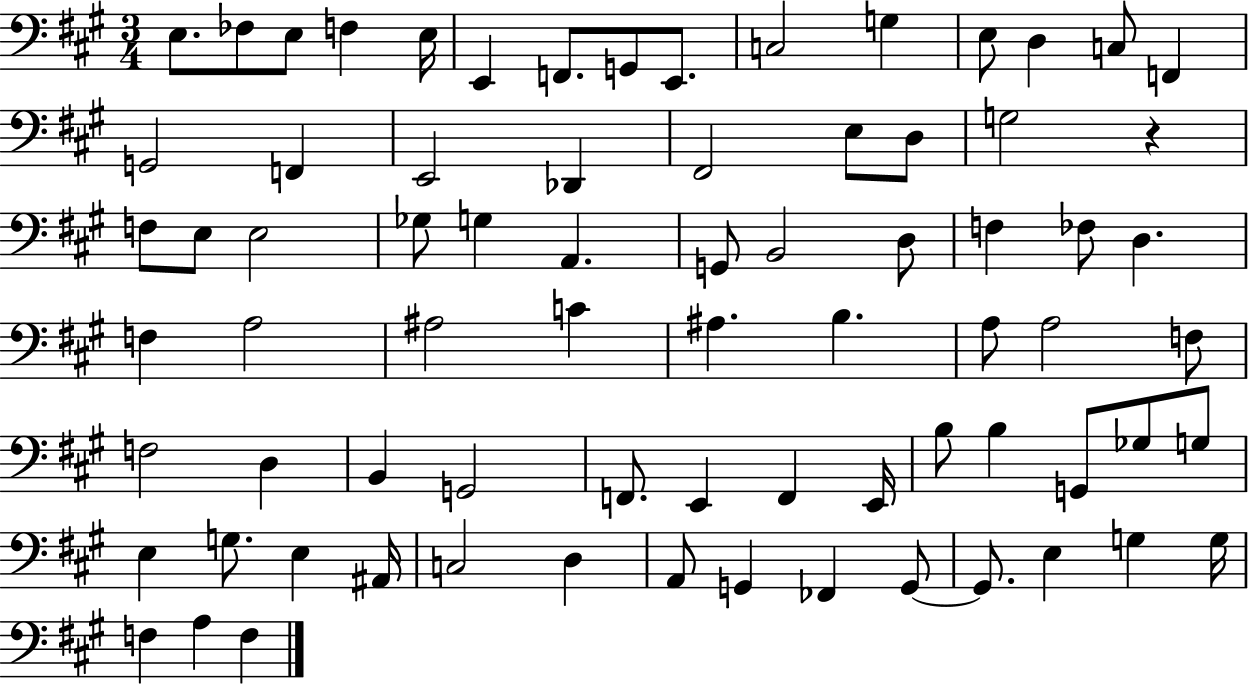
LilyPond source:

{
  \clef bass
  \numericTimeSignature
  \time 3/4
  \key a \major
  e8. fes8 e8 f4 e16 | e,4 f,8. g,8 e,8. | c2 g4 | e8 d4 c8 f,4 | \break g,2 f,4 | e,2 des,4 | fis,2 e8 d8 | g2 r4 | \break f8 e8 e2 | ges8 g4 a,4. | g,8 b,2 d8 | f4 fes8 d4. | \break f4 a2 | ais2 c'4 | ais4. b4. | a8 a2 f8 | \break f2 d4 | b,4 g,2 | f,8. e,4 f,4 e,16 | b8 b4 g,8 ges8 g8 | \break e4 g8. e4 ais,16 | c2 d4 | a,8 g,4 fes,4 g,8~ | g,8. e4 g4 g16 | \break f4 a4 f4 | \bar "|."
}